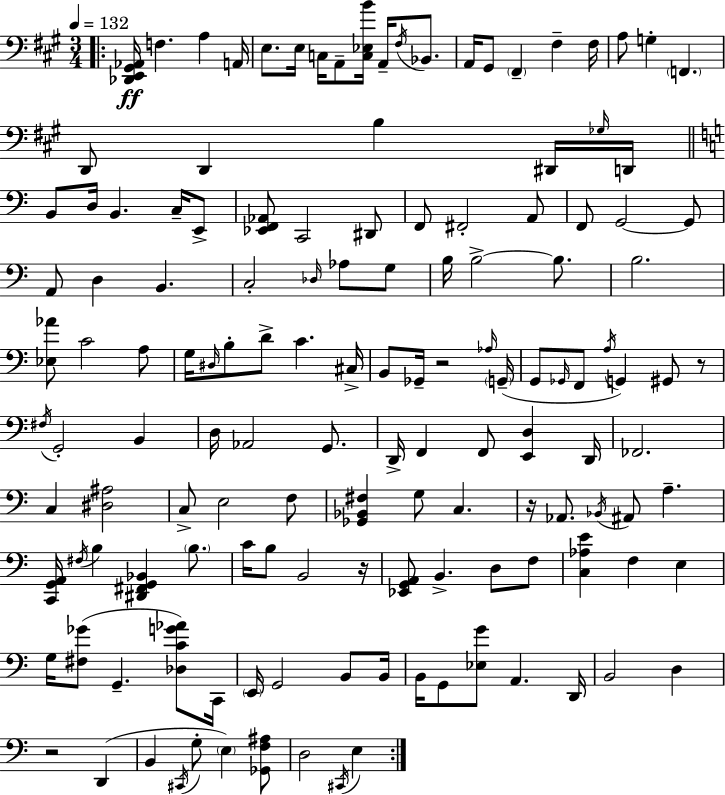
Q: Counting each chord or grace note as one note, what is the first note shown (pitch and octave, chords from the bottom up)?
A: [Db2,E2,G#2,Ab2]